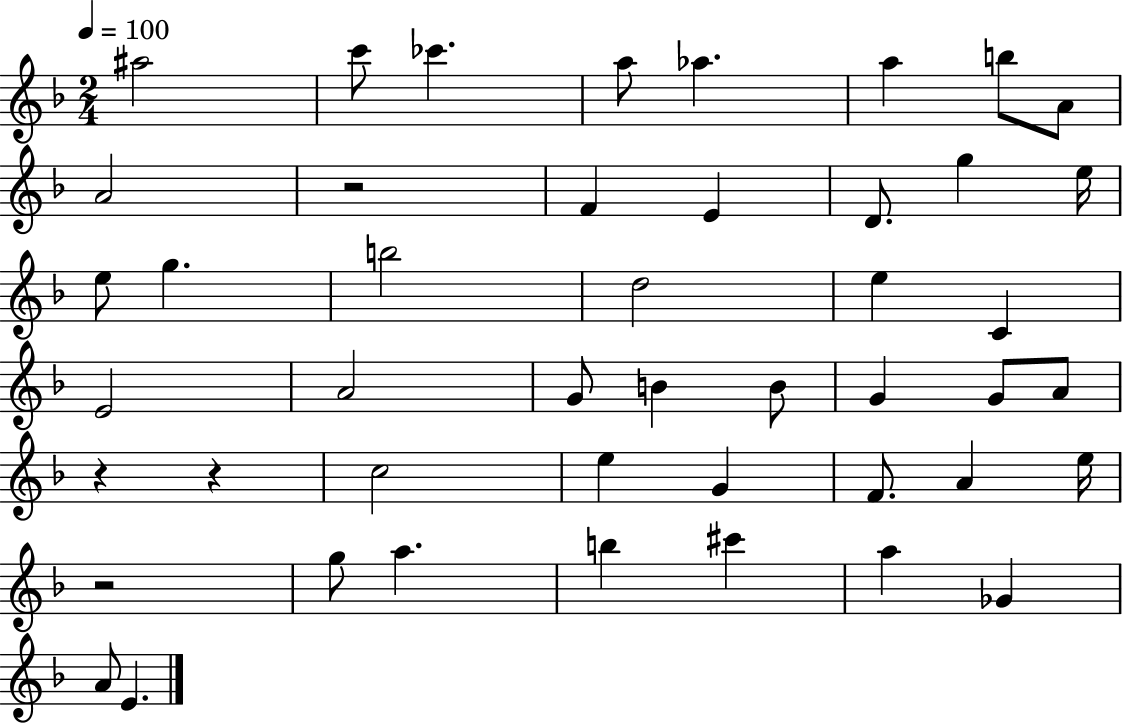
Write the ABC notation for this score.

X:1
T:
M:2/4
L:1/8
Q:1/4=100
K:F
^a4 | c' _c'3 | a _a3 | a2 =b A |
A4 | z4 | F2 E2 | D3/2 g2 e/2 |
e g3 | =b4 | d4 | e2 C2 |
E4 | A4 | G =B2 =B | G2 G A |
z2 z2 | c4 | e2 G2 | F3/2 A2 e/2 |
z4 | g a3 | =b2 ^c'2 | a2 _G2 |
A E3 |]